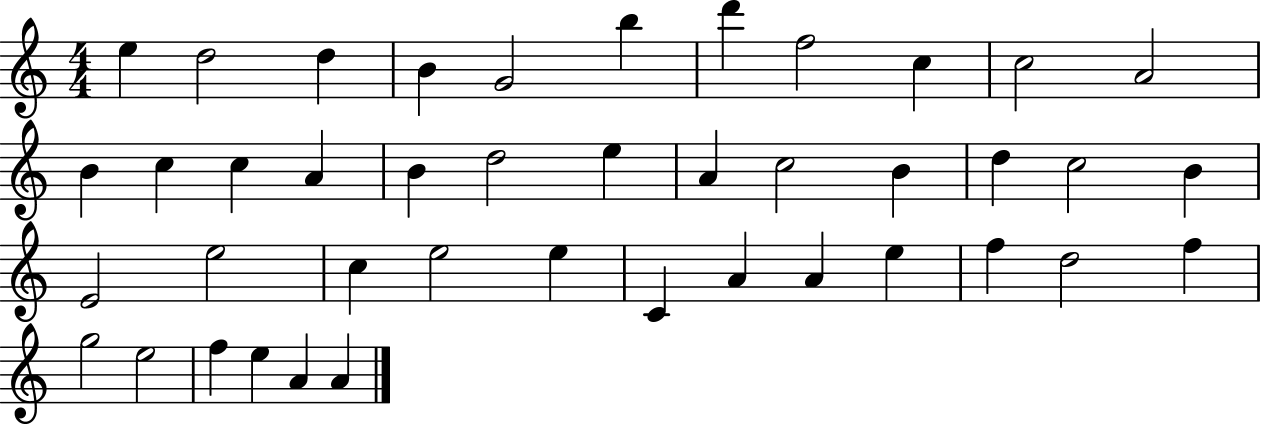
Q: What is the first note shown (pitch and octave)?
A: E5